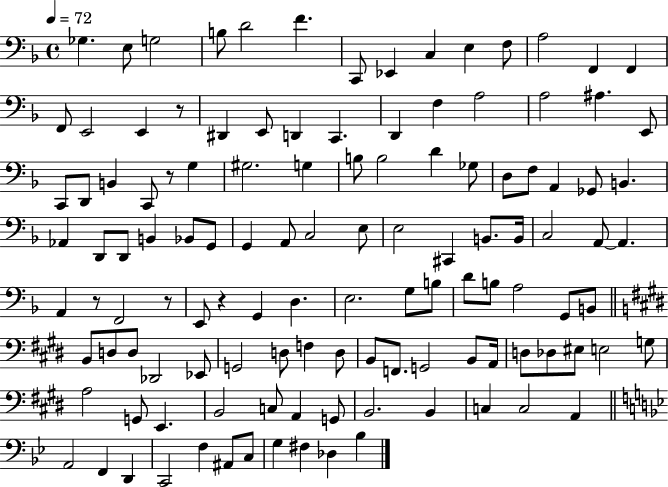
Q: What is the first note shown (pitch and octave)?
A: Gb3